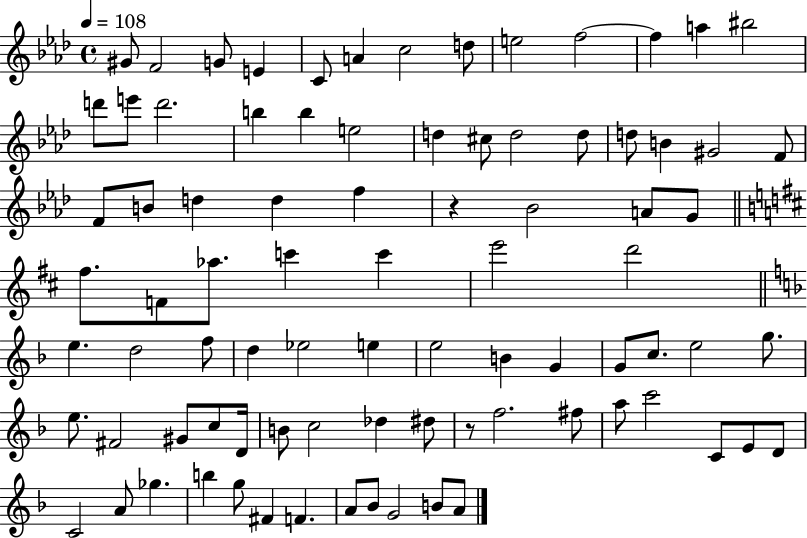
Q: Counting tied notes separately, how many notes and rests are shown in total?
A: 85